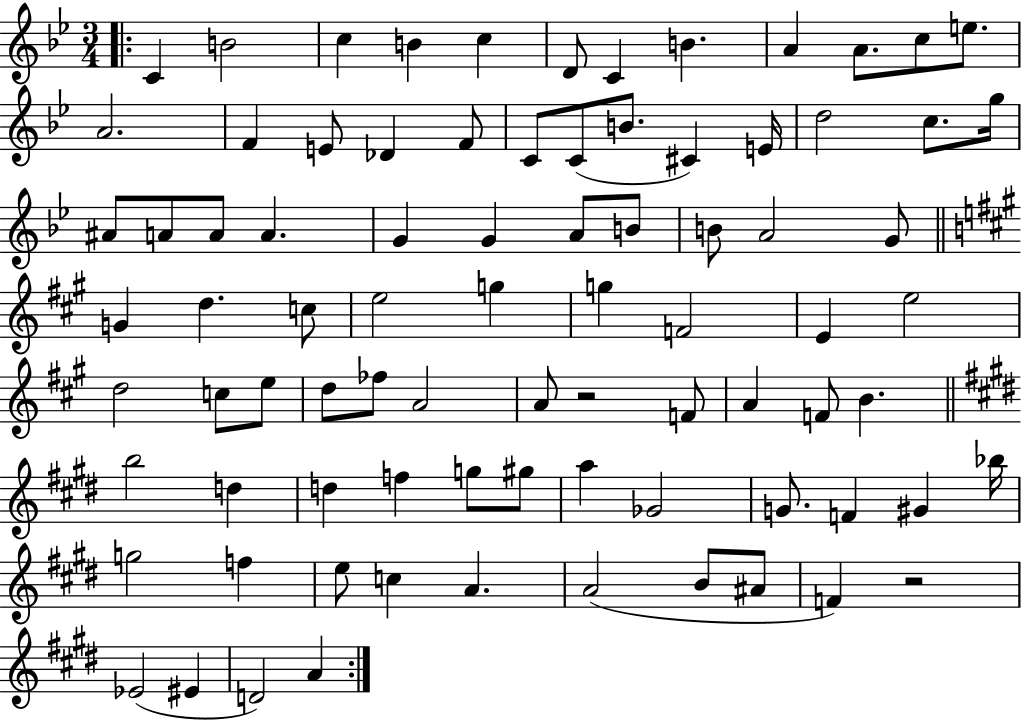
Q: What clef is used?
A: treble